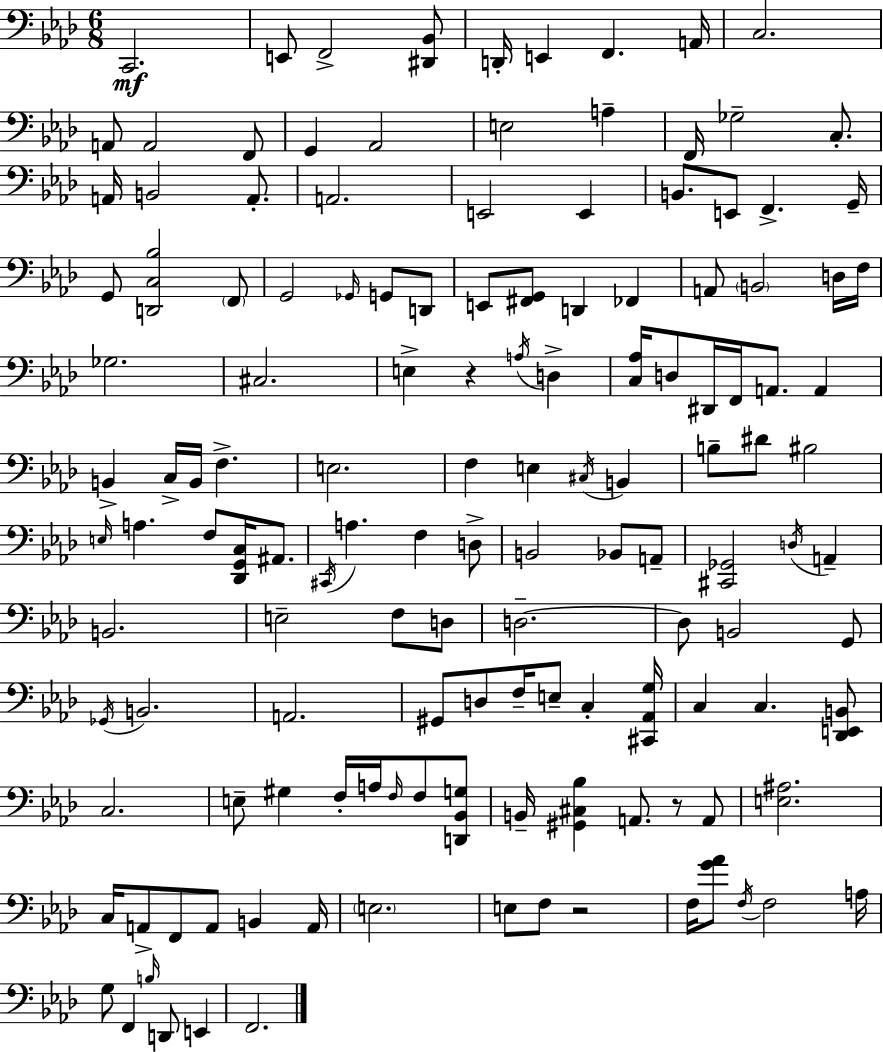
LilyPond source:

{
  \clef bass
  \numericTimeSignature
  \time 6/8
  \key f \minor
  c,2.\mf | e,8 f,2-> <dis, bes,>8 | d,16-. e,4 f,4. a,16 | c2. | \break a,8 a,2 f,8 | g,4 aes,2 | e2 a4-- | f,16 ges2-- c8.-. | \break a,16 b,2 a,8.-. | a,2. | e,2 e,4 | b,8. e,8 f,4.-> g,16-- | \break g,8 <d, c bes>2 \parenthesize f,8 | g,2 \grace { ges,16 } g,8 d,8 | e,8 <fis, g,>8 d,4 fes,4 | a,8 \parenthesize b,2 d16 f16 | \break ges2. | cis2. | e4-> r4 \acciaccatura { a16 } d4-> | <c aes>16 d8 dis,16 f,16 a,8. a,4 | \break b,4-> c16-> b,16 f4.-> | e2. | f4 e4 \acciaccatura { cis16 } b,4 | b8-- dis'8 bis2 | \break \grace { e16 } a4. f8 <des, g, c>16 ais,8. | \acciaccatura { cis,16 } a4. f4 d8-> | b,2 bes,8 a,8-- | <cis, ges,>2 \acciaccatura { d16 } a,4-- | \break b,2. | e2-- f8 d8 | d2.--~ | d8 b,2 g,8 | \break \acciaccatura { ges,16 } b,2. | a,2. | gis,8 d8 f16-- e8-- c4-. <cis, aes, g>16 | c4 c4. <des, e, b,>8 | \break c2. | e8-- gis4 f16-. a16 \grace { f16 } f8 <d, bes, g>8 | b,16-- <gis, cis bes>4 a,8. r8 a,8 | <e ais>2. | \break c16 a,8-> f,8 a,8 b,4 a,16 | \parenthesize e2. | e8 f8 r2 | f16 <g' aes'>8 \acciaccatura { f16 } f2 a16 | \break g8 f,4 \grace { b16 } d,8 e,4 | f,2. | \bar "|."
}